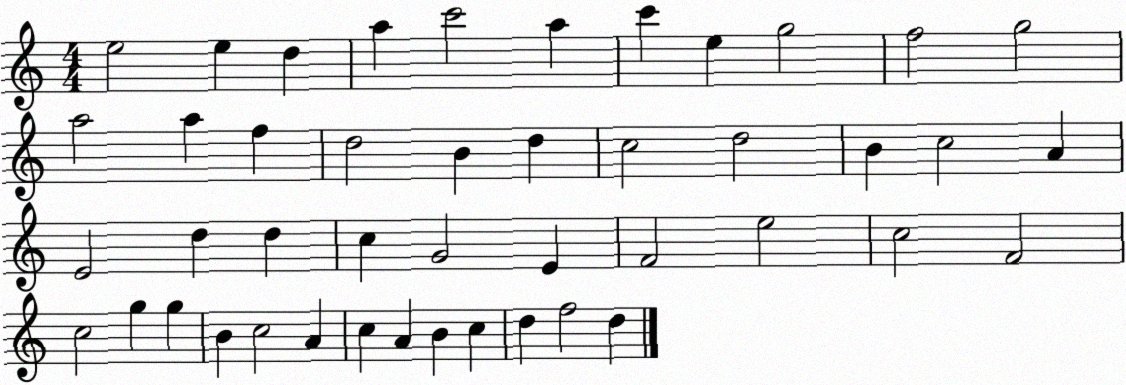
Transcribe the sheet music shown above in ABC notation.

X:1
T:
M:4/4
L:1/8
K:C
e4 e2 d2 | a2 c'4 a2 | c'2 e2 g4 | f4 g4 |
a4 a2 f2 | d4 B2 d2 | c4 d4 | B2 c4 A2 |
E4 d2 d2 | c2 G4 E2 | F4 e4 | c4 F4 |
c4 g2 g2 | B2 c4 A2 | c2 A2 B2 c2 | d2 f4 d2 |]